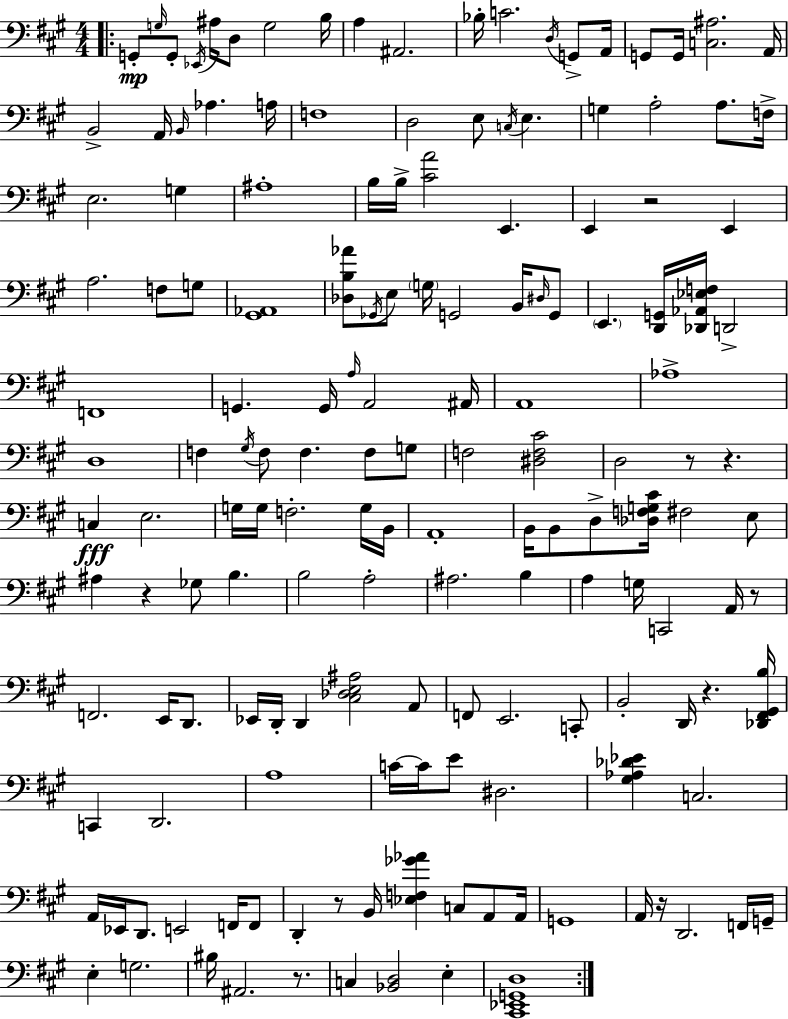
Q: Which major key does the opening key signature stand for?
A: A major